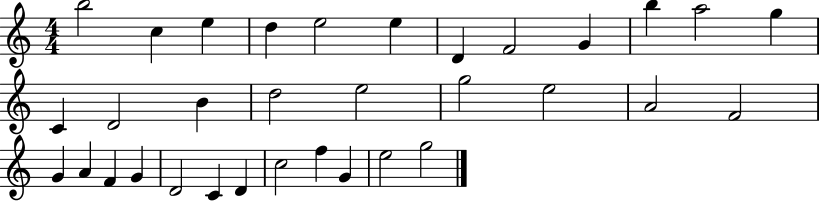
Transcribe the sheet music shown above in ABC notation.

X:1
T:
M:4/4
L:1/8
K:C
b4 c2 e2 | d2 e4 e2 | D2 F4 G2 | b2 a4 g2 |
C2 D4 B2 | d4 e4 | g4 e4 | A4 F4 |
G2 A2 F2 G2 | D4 C2 D2 | c4 f2 G2 | e4 g4 |]